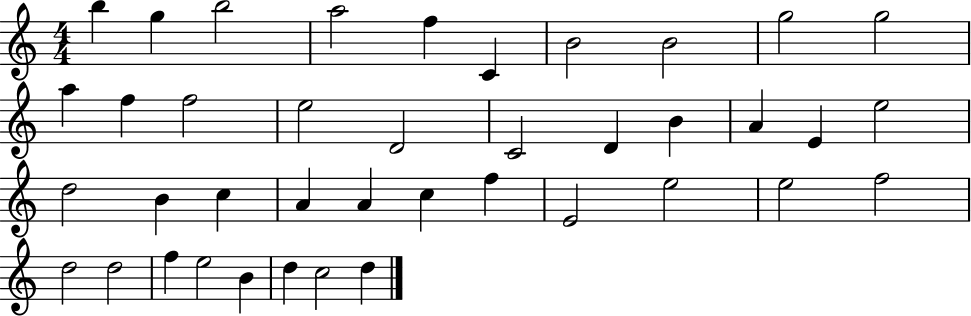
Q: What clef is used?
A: treble